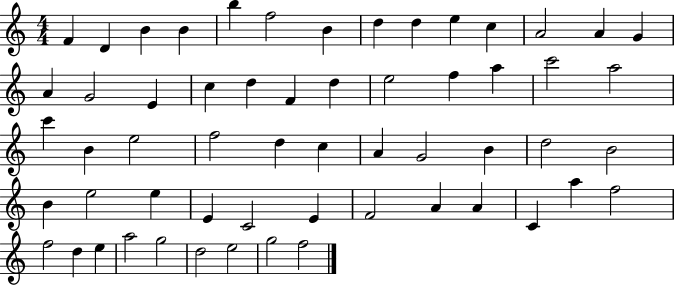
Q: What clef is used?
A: treble